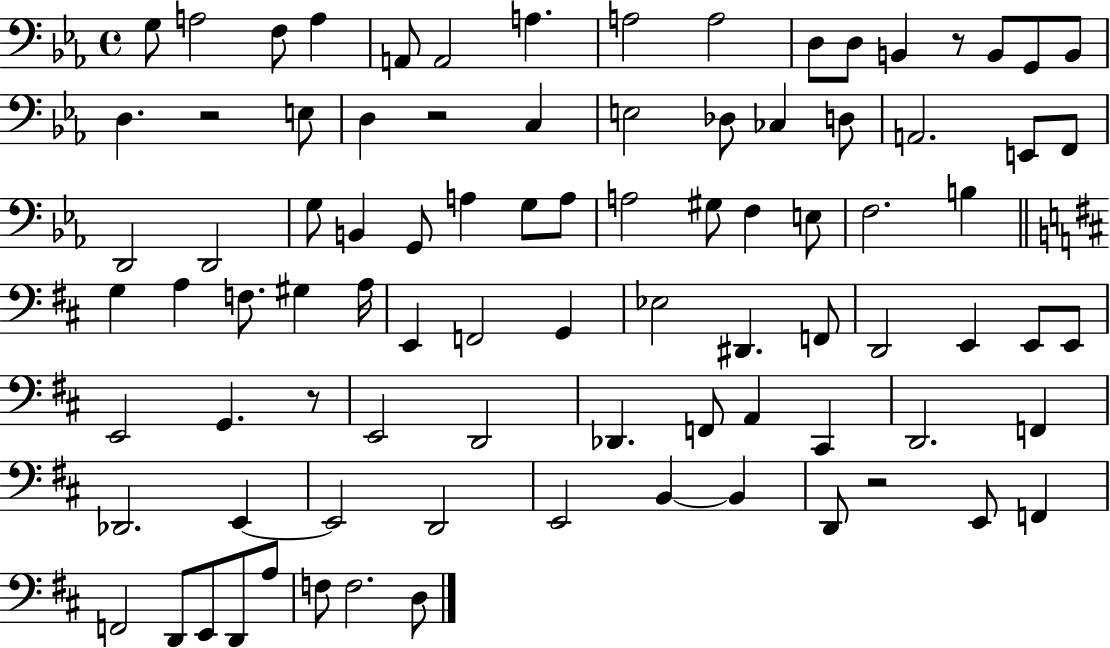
G3/e A3/h F3/e A3/q A2/e A2/h A3/q. A3/h A3/h D3/e D3/e B2/q R/e B2/e G2/e B2/e D3/q. R/h E3/e D3/q R/h C3/q E3/h Db3/e Cb3/q D3/e A2/h. E2/e F2/e D2/h D2/h G3/e B2/q G2/e A3/q G3/e A3/e A3/h G#3/e F3/q E3/e F3/h. B3/q G3/q A3/q F3/e. G#3/q A3/s E2/q F2/h G2/q Eb3/h D#2/q. F2/e D2/h E2/q E2/e E2/e E2/h G2/q. R/e E2/h D2/h Db2/q. F2/e A2/q C#2/q D2/h. F2/q Db2/h. E2/q E2/h D2/h E2/h B2/q B2/q D2/e R/h E2/e F2/q F2/h D2/e E2/e D2/e A3/e F3/e F3/h. D3/e